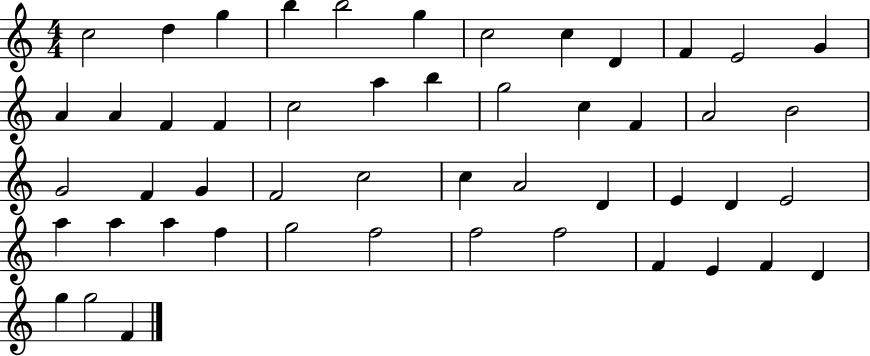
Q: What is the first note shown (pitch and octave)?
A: C5